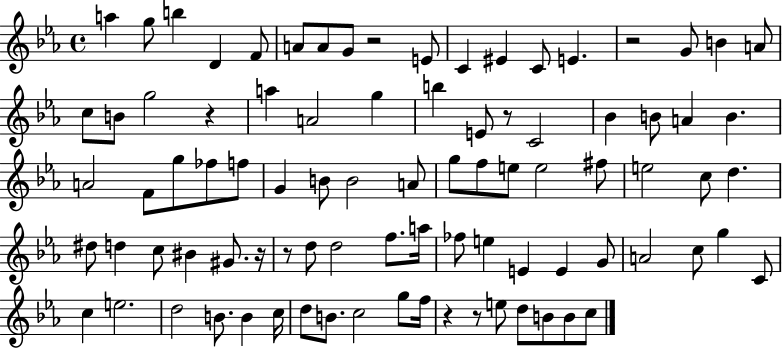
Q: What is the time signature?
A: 4/4